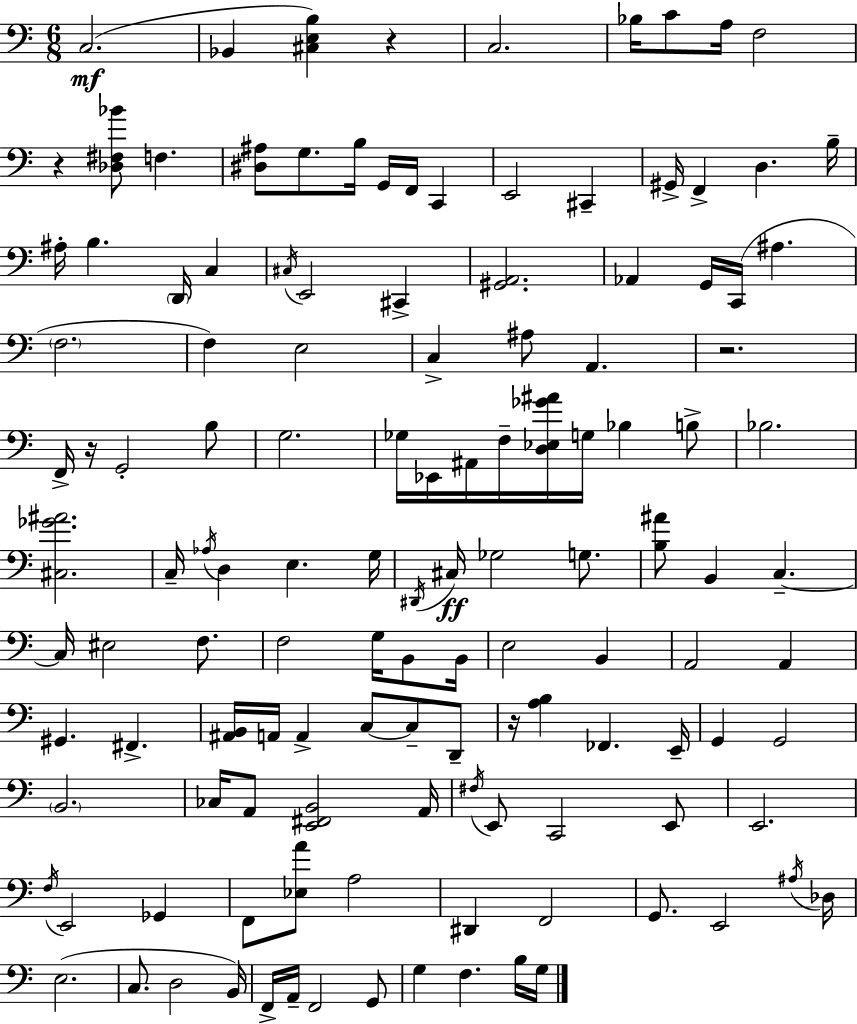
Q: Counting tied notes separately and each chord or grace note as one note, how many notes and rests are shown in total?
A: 129